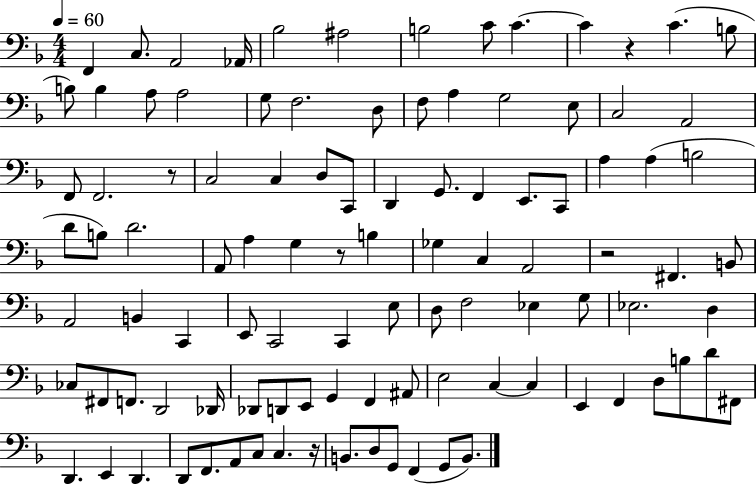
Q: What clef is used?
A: bass